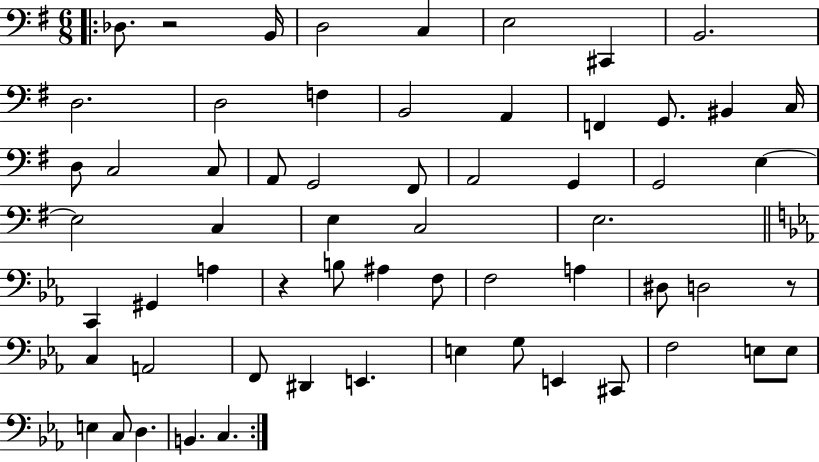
{
  \clef bass
  \numericTimeSignature
  \time 6/8
  \key g \major
  \repeat volta 2 { \bar ".|:" des8. r2 b,16 | d2 c4 | e2 cis,4 | b,2. | \break d2. | d2 f4 | b,2 a,4 | f,4 g,8. bis,4 c16 | \break d8 c2 c8 | a,8 g,2 fis,8 | a,2 g,4 | g,2 e4~ | \break e2 c4 | e4 c2 | e2. | \bar "||" \break \key c \minor c,4 gis,4 a4 | r4 b8 ais4 f8 | f2 a4 | dis8 d2 r8 | \break c4 a,2 | f,8 dis,4 e,4. | e4 g8 e,4 cis,8 | f2 e8 e8 | \break e4 c8 d4. | b,4. c4. | }
}